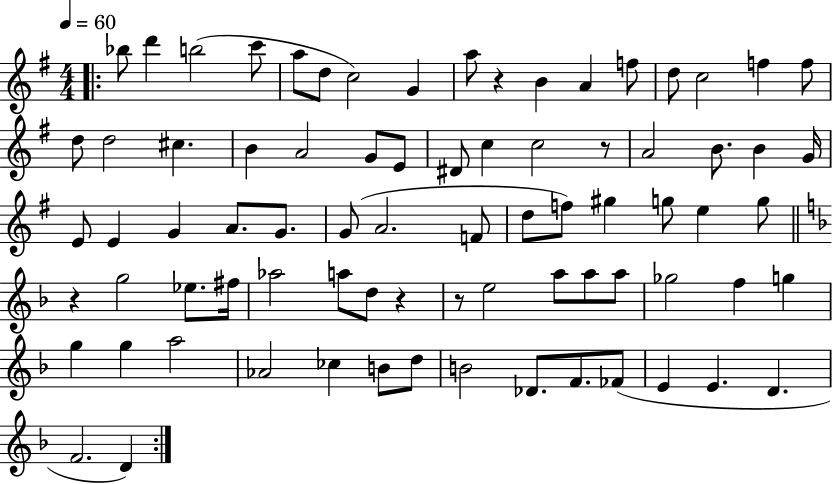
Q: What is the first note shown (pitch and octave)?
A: Bb5